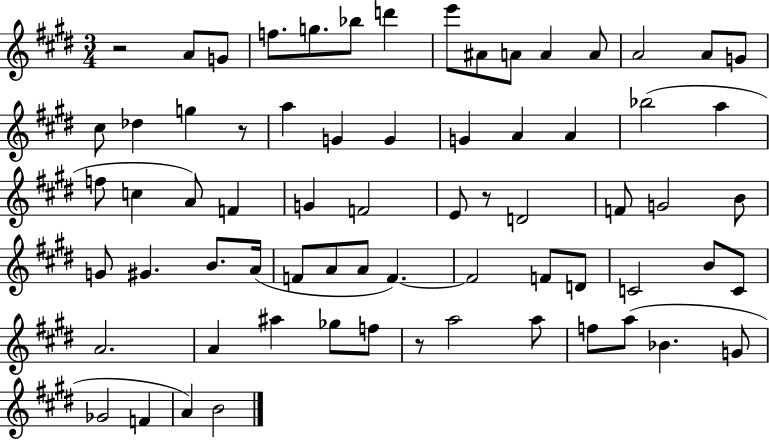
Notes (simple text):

R/h A4/e G4/e F5/e. G5/e. Bb5/e D6/q E6/e A#4/e A4/e A4/q A4/e A4/h A4/e G4/e C#5/e Db5/q G5/q R/e A5/q G4/q G4/q G4/q A4/q A4/q Bb5/h A5/q F5/e C5/q A4/e F4/q G4/q F4/h E4/e R/e D4/h F4/e G4/h B4/e G4/e G#4/q. B4/e. A4/s F4/e A4/e A4/e F4/q. F4/h F4/e D4/e C4/h B4/e C4/e A4/h. A4/q A#5/q Gb5/e F5/e R/e A5/h A5/e F5/e A5/e Bb4/q. G4/e Gb4/h F4/q A4/q B4/h